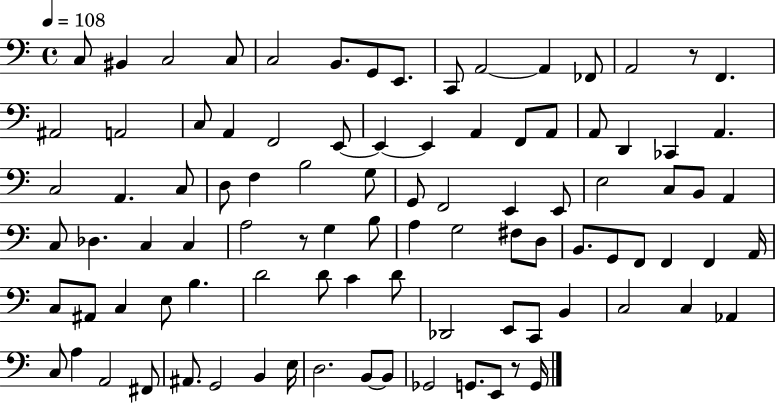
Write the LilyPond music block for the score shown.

{
  \clef bass
  \time 4/4
  \defaultTimeSignature
  \key c \major
  \tempo 4 = 108
  c8 bis,4 c2 c8 | c2 b,8. g,8 e,8. | c,8 a,2~ a,4 fes,8 | a,2 r8 f,4. | \break ais,2 a,2 | c8 a,4 f,2 e,8~ | e,4~ e,4 a,4 f,8 a,8 | a,8 d,4 ces,4 a,4. | \break c2 a,4. c8 | d8 f4 b2 g8 | g,8 f,2 e,4 e,8 | e2 c8 b,8 a,4 | \break c8 des4. c4 c4 | a2 r8 g4 b8 | a4 g2 fis8 d8 | b,8. g,8 f,8 f,4 f,4 a,16 | \break c8 ais,8 c4 e8 b4. | d'2 d'8 c'4 d'8 | des,2 e,8 c,8 b,4 | c2 c4 aes,4 | \break c8 a4 a,2 fis,8 | ais,8. g,2 b,4 e16 | d2. b,8~ b,8 | ges,2 g,8. e,8 r8 g,16 | \break \bar "|."
}